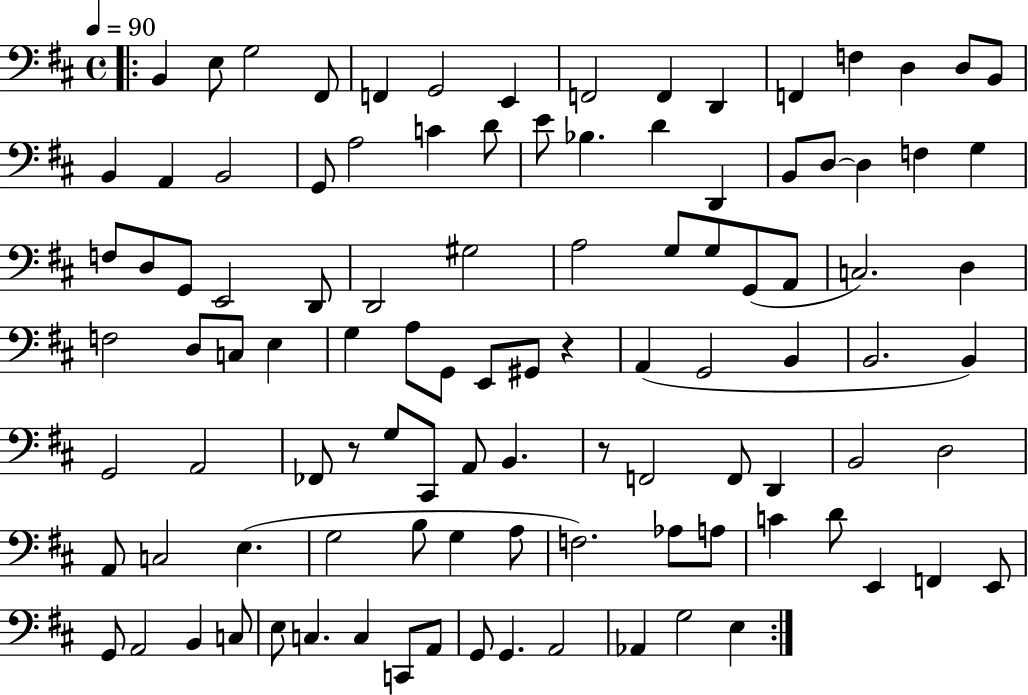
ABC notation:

X:1
T:
M:C
L:1/8
Q:1/4=90
K:D clef=bass
|: B,,2 E, G,4 F,, | =F,,2 G,,4 E,,2 | =F,,4 =F,,2 D,,2 | =F,,2 =F,2 D,2 D, B,, |
B,,2 A,,2 B,,4 | G,, A,4 =C2 D | E _B,3 D2 D,,2 | B,, D,- D,2 =F,2 G,2 |
=F, D, G,, E,,4 D,, | D,,4 ^G,4 | A,4 G, G, (G,, A,, | =C,6) D,2 |
=F,4 D, =C, E,2 | G,2 A, G,, E,, ^G,, z2 | (A,,2 G,,4 B,,2 | B,,6 B,,2) |
G,,4 A,,4 | _F,, z G, C,, A,, B,,3 | z =F,,4 =F,, D,,2 | B,,4 D,4 |
A,, =C,4 (E,3 | G,4 B, G,2 A, | =F,6) _A, =A, | =C2 D E,,2 =F,,2 E,, |
G,, A,,4 B,,2 =C, | E, =C,3 =C,2 =C,, A,, | G,, G,,3 A,,4 | _A,,2 G,4 E,2 :|